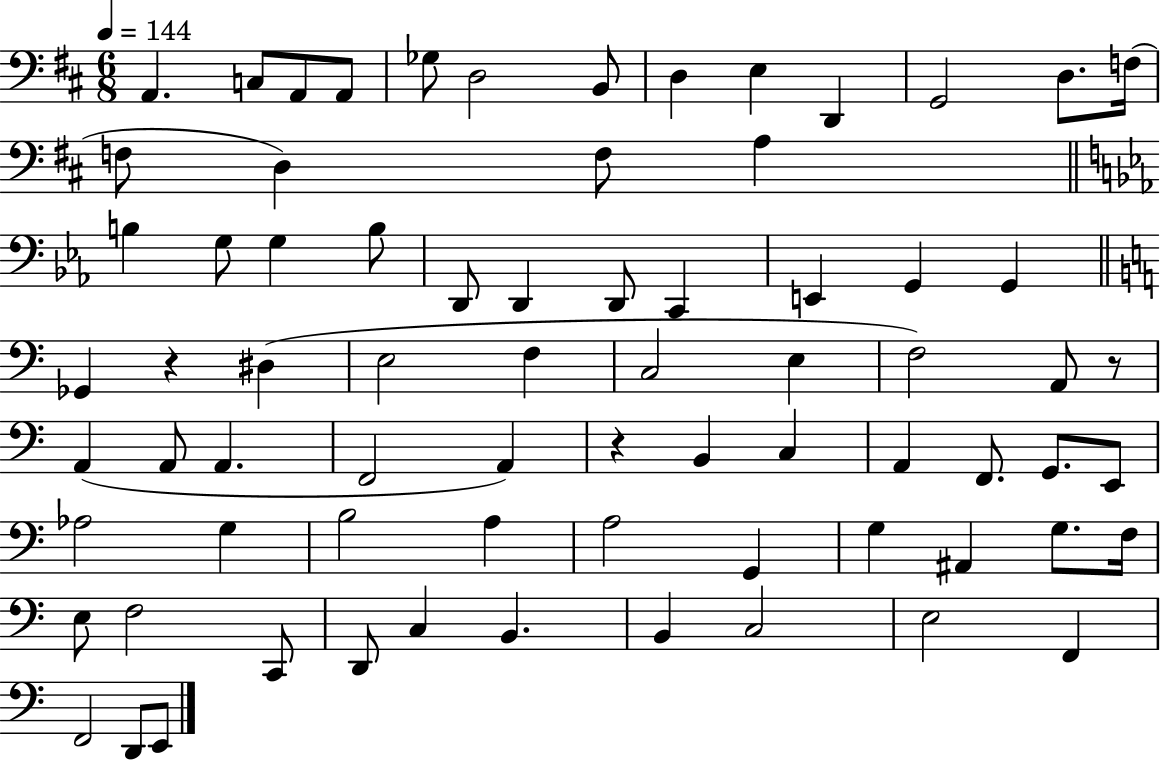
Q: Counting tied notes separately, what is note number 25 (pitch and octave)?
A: C2